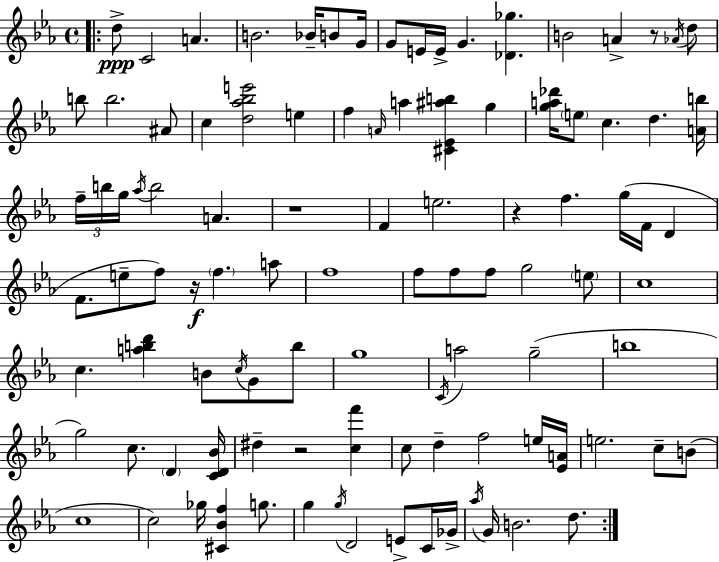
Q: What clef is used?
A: treble